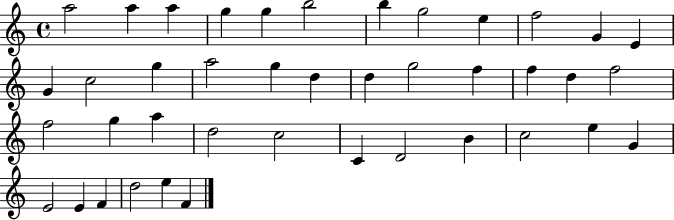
{
  \clef treble
  \time 4/4
  \defaultTimeSignature
  \key c \major
  a''2 a''4 a''4 | g''4 g''4 b''2 | b''4 g''2 e''4 | f''2 g'4 e'4 | \break g'4 c''2 g''4 | a''2 g''4 d''4 | d''4 g''2 f''4 | f''4 d''4 f''2 | \break f''2 g''4 a''4 | d''2 c''2 | c'4 d'2 b'4 | c''2 e''4 g'4 | \break e'2 e'4 f'4 | d''2 e''4 f'4 | \bar "|."
}